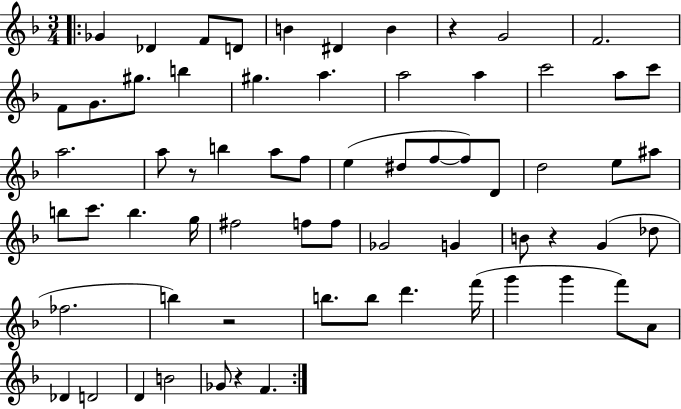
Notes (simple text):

Gb4/q Db4/q F4/e D4/e B4/q D#4/q B4/q R/q G4/h F4/h. F4/e G4/e. G#5/e. B5/q G#5/q. A5/q. A5/h A5/q C6/h A5/e C6/e A5/h. A5/e R/e B5/q A5/e F5/e E5/q D#5/e F5/e F5/e D4/e D5/h E5/e A#5/e B5/e C6/e. B5/q. G5/s F#5/h F5/e F5/e Gb4/h G4/q B4/e R/q G4/q Db5/e Fb5/h. B5/q R/h B5/e. B5/e D6/q. F6/s G6/q G6/q F6/e A4/e Db4/q D4/h D4/q B4/h Gb4/e R/q F4/q.